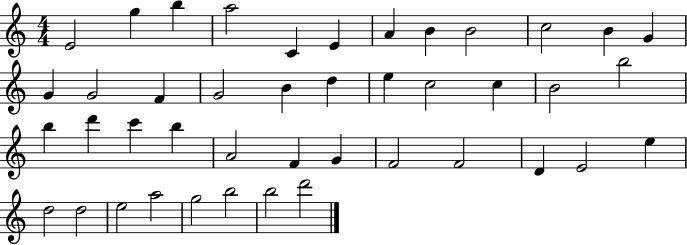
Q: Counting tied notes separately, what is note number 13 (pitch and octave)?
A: G4